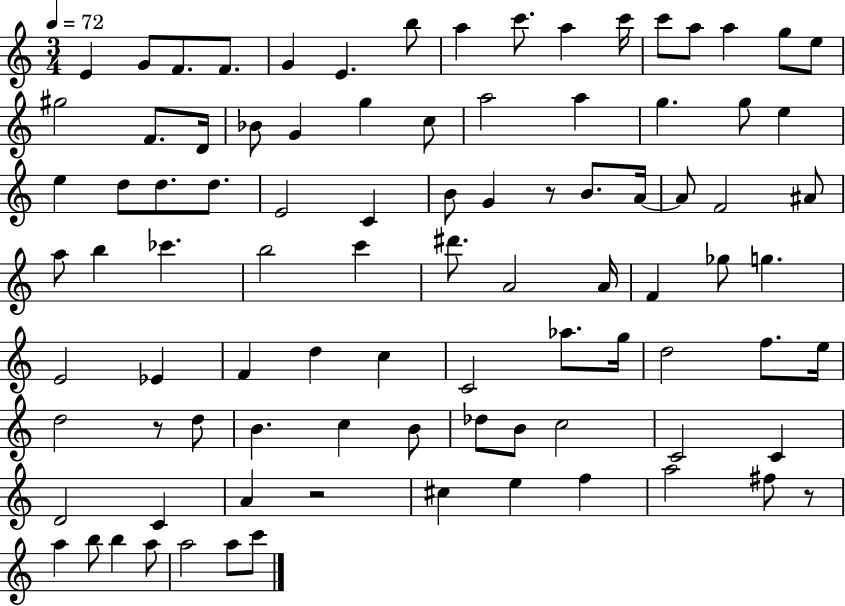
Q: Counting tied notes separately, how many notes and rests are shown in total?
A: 92